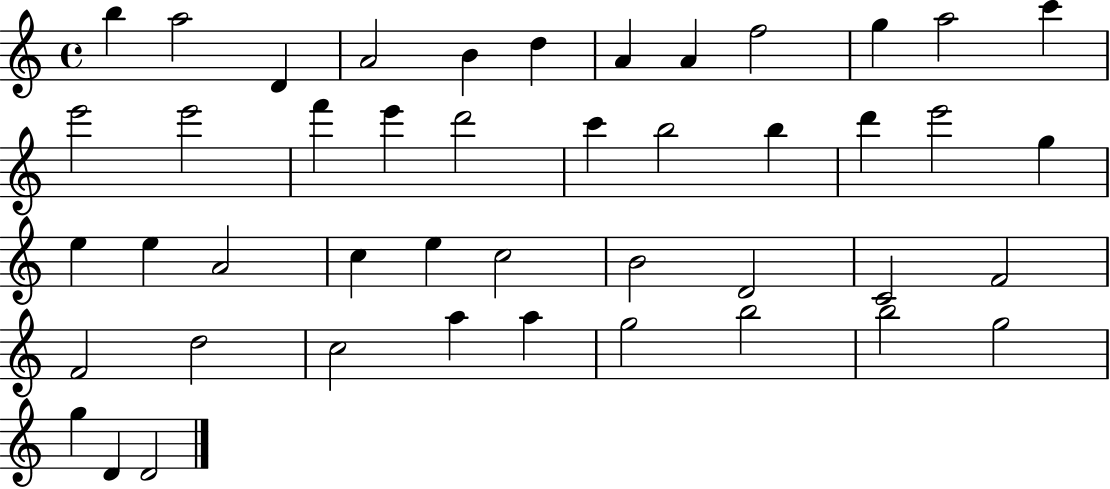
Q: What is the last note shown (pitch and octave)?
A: D4